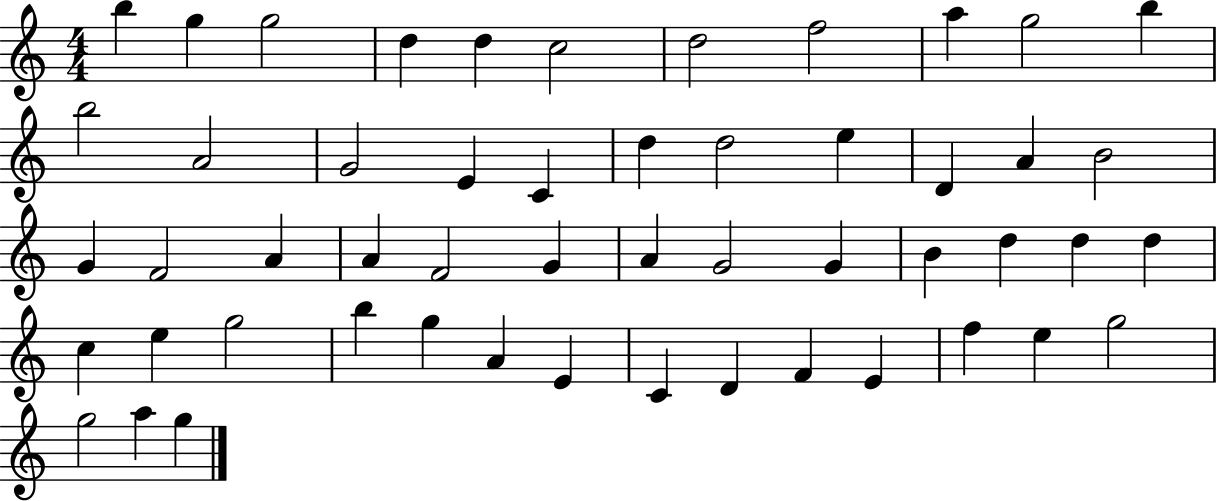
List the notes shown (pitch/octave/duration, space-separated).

B5/q G5/q G5/h D5/q D5/q C5/h D5/h F5/h A5/q G5/h B5/q B5/h A4/h G4/h E4/q C4/q D5/q D5/h E5/q D4/q A4/q B4/h G4/q F4/h A4/q A4/q F4/h G4/q A4/q G4/h G4/q B4/q D5/q D5/q D5/q C5/q E5/q G5/h B5/q G5/q A4/q E4/q C4/q D4/q F4/q E4/q F5/q E5/q G5/h G5/h A5/q G5/q